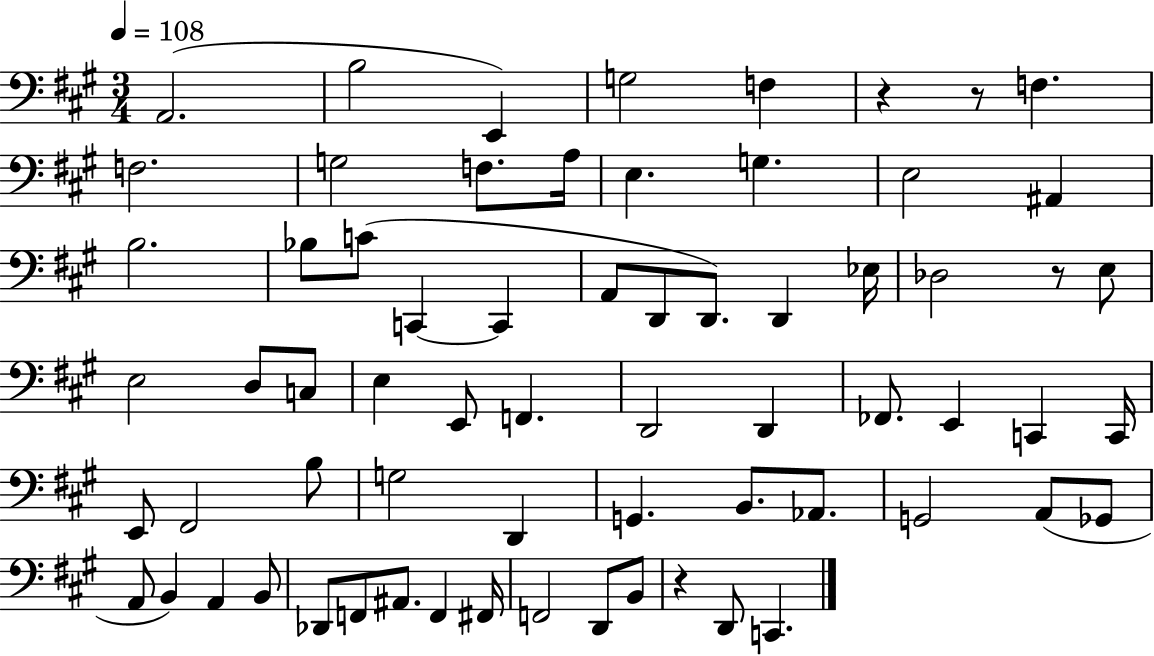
A2/h. B3/h E2/q G3/h F3/q R/q R/e F3/q. F3/h. G3/h F3/e. A3/s E3/q. G3/q. E3/h A#2/q B3/h. Bb3/e C4/e C2/q C2/q A2/e D2/e D2/e. D2/q Eb3/s Db3/h R/e E3/e E3/h D3/e C3/e E3/q E2/e F2/q. D2/h D2/q Fb2/e. E2/q C2/q C2/s E2/e F#2/h B3/e G3/h D2/q G2/q. B2/e. Ab2/e. G2/h A2/e Gb2/e A2/e B2/q A2/q B2/e Db2/e F2/e A#2/e. F2/q F#2/s F2/h D2/e B2/e R/q D2/e C2/q.